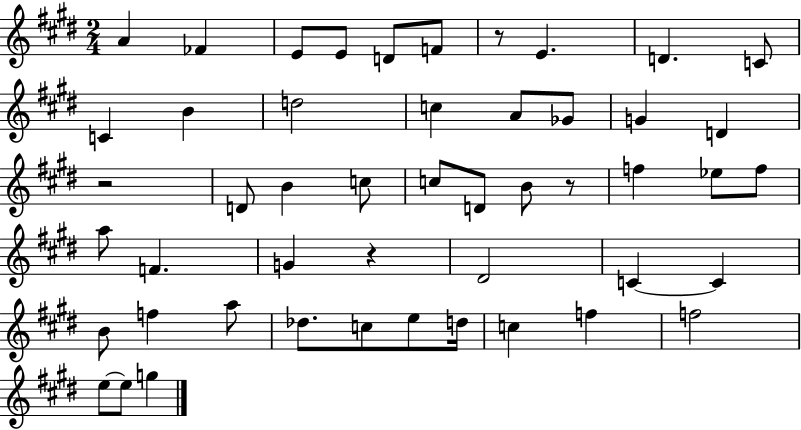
{
  \clef treble
  \numericTimeSignature
  \time 2/4
  \key e \major
  a'4 fes'4 | e'8 e'8 d'8 f'8 | r8 e'4. | d'4. c'8 | \break c'4 b'4 | d''2 | c''4 a'8 ges'8 | g'4 d'4 | \break r2 | d'8 b'4 c''8 | c''8 d'8 b'8 r8 | f''4 ees''8 f''8 | \break a''8 f'4. | g'4 r4 | dis'2 | c'4~ c'4 | \break b'8 f''4 a''8 | des''8. c''8 e''8 d''16 | c''4 f''4 | f''2 | \break e''8~ e''8 g''4 | \bar "|."
}